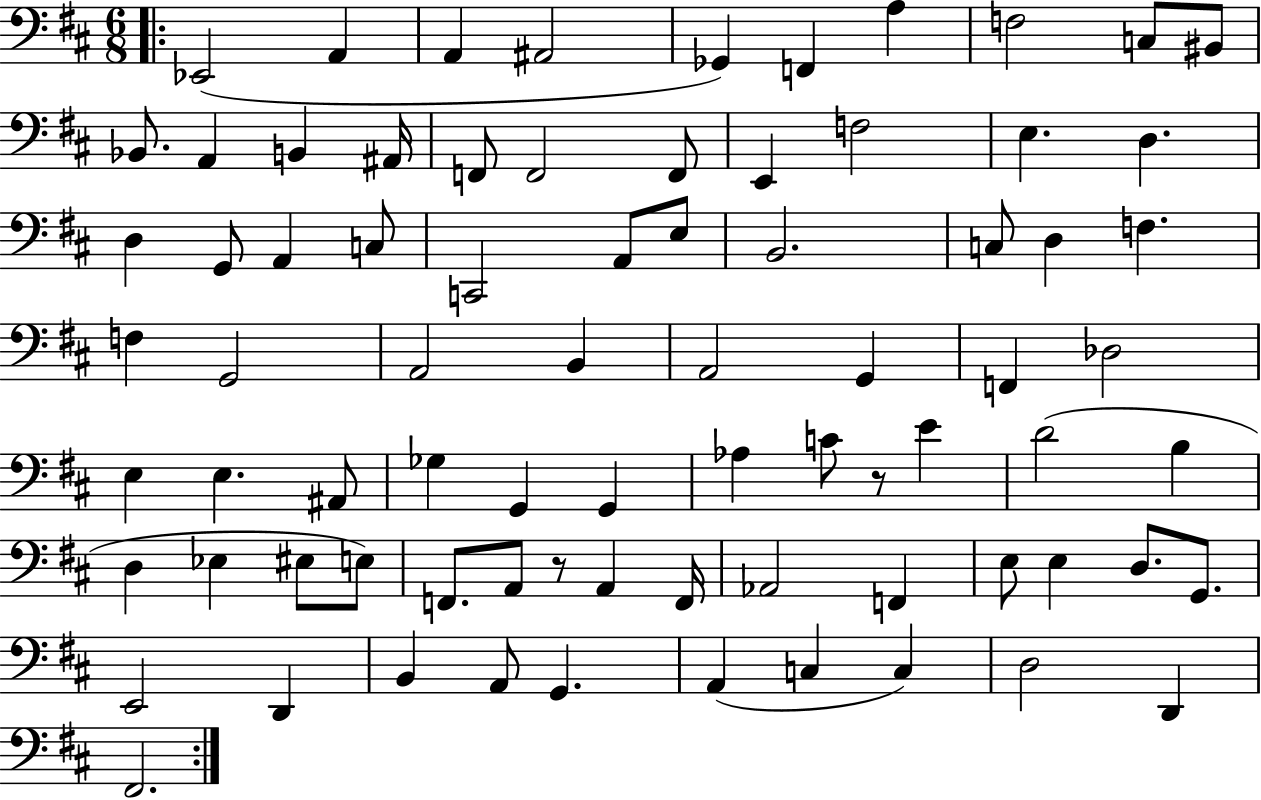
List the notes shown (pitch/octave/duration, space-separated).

Eb2/h A2/q A2/q A#2/h Gb2/q F2/q A3/q F3/h C3/e B#2/e Bb2/e. A2/q B2/q A#2/s F2/e F2/h F2/e E2/q F3/h E3/q. D3/q. D3/q G2/e A2/q C3/e C2/h A2/e E3/e B2/h. C3/e D3/q F3/q. F3/q G2/h A2/h B2/q A2/h G2/q F2/q Db3/h E3/q E3/q. A#2/e Gb3/q G2/q G2/q Ab3/q C4/e R/e E4/q D4/h B3/q D3/q Eb3/q E#3/e E3/e F2/e. A2/e R/e A2/q F2/s Ab2/h F2/q E3/e E3/q D3/e. G2/e. E2/h D2/q B2/q A2/e G2/q. A2/q C3/q C3/q D3/h D2/q F#2/h.